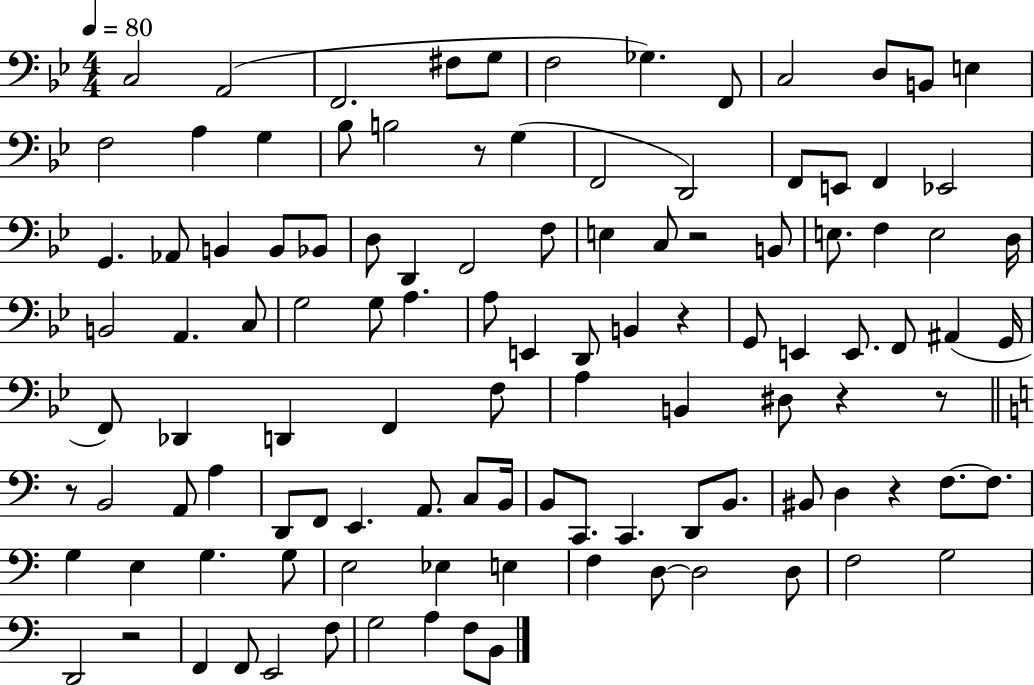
C3/h A2/h F2/h. F#3/e G3/e F3/h Gb3/q. F2/e C3/h D3/e B2/e E3/q F3/h A3/q G3/q Bb3/e B3/h R/e G3/q F2/h D2/h F2/e E2/e F2/q Eb2/h G2/q. Ab2/e B2/q B2/e Bb2/e D3/e D2/q F2/h F3/e E3/q C3/e R/h B2/e E3/e. F3/q E3/h D3/s B2/h A2/q. C3/e G3/h G3/e A3/q. A3/e E2/q D2/e B2/q R/q G2/e E2/q E2/e. F2/e A#2/q G2/s F2/e Db2/q D2/q F2/q F3/e A3/q B2/q D#3/e R/q R/e R/e B2/h A2/e A3/q D2/e F2/e E2/q. A2/e. C3/e B2/s B2/e C2/e. C2/q. D2/e B2/e. B#2/e D3/q R/q F3/e. F3/e. G3/q E3/q G3/q. G3/e E3/h Eb3/q E3/q F3/q D3/e D3/h D3/e F3/h G3/h D2/h R/h F2/q F2/e E2/h F3/e G3/h A3/q F3/e B2/e